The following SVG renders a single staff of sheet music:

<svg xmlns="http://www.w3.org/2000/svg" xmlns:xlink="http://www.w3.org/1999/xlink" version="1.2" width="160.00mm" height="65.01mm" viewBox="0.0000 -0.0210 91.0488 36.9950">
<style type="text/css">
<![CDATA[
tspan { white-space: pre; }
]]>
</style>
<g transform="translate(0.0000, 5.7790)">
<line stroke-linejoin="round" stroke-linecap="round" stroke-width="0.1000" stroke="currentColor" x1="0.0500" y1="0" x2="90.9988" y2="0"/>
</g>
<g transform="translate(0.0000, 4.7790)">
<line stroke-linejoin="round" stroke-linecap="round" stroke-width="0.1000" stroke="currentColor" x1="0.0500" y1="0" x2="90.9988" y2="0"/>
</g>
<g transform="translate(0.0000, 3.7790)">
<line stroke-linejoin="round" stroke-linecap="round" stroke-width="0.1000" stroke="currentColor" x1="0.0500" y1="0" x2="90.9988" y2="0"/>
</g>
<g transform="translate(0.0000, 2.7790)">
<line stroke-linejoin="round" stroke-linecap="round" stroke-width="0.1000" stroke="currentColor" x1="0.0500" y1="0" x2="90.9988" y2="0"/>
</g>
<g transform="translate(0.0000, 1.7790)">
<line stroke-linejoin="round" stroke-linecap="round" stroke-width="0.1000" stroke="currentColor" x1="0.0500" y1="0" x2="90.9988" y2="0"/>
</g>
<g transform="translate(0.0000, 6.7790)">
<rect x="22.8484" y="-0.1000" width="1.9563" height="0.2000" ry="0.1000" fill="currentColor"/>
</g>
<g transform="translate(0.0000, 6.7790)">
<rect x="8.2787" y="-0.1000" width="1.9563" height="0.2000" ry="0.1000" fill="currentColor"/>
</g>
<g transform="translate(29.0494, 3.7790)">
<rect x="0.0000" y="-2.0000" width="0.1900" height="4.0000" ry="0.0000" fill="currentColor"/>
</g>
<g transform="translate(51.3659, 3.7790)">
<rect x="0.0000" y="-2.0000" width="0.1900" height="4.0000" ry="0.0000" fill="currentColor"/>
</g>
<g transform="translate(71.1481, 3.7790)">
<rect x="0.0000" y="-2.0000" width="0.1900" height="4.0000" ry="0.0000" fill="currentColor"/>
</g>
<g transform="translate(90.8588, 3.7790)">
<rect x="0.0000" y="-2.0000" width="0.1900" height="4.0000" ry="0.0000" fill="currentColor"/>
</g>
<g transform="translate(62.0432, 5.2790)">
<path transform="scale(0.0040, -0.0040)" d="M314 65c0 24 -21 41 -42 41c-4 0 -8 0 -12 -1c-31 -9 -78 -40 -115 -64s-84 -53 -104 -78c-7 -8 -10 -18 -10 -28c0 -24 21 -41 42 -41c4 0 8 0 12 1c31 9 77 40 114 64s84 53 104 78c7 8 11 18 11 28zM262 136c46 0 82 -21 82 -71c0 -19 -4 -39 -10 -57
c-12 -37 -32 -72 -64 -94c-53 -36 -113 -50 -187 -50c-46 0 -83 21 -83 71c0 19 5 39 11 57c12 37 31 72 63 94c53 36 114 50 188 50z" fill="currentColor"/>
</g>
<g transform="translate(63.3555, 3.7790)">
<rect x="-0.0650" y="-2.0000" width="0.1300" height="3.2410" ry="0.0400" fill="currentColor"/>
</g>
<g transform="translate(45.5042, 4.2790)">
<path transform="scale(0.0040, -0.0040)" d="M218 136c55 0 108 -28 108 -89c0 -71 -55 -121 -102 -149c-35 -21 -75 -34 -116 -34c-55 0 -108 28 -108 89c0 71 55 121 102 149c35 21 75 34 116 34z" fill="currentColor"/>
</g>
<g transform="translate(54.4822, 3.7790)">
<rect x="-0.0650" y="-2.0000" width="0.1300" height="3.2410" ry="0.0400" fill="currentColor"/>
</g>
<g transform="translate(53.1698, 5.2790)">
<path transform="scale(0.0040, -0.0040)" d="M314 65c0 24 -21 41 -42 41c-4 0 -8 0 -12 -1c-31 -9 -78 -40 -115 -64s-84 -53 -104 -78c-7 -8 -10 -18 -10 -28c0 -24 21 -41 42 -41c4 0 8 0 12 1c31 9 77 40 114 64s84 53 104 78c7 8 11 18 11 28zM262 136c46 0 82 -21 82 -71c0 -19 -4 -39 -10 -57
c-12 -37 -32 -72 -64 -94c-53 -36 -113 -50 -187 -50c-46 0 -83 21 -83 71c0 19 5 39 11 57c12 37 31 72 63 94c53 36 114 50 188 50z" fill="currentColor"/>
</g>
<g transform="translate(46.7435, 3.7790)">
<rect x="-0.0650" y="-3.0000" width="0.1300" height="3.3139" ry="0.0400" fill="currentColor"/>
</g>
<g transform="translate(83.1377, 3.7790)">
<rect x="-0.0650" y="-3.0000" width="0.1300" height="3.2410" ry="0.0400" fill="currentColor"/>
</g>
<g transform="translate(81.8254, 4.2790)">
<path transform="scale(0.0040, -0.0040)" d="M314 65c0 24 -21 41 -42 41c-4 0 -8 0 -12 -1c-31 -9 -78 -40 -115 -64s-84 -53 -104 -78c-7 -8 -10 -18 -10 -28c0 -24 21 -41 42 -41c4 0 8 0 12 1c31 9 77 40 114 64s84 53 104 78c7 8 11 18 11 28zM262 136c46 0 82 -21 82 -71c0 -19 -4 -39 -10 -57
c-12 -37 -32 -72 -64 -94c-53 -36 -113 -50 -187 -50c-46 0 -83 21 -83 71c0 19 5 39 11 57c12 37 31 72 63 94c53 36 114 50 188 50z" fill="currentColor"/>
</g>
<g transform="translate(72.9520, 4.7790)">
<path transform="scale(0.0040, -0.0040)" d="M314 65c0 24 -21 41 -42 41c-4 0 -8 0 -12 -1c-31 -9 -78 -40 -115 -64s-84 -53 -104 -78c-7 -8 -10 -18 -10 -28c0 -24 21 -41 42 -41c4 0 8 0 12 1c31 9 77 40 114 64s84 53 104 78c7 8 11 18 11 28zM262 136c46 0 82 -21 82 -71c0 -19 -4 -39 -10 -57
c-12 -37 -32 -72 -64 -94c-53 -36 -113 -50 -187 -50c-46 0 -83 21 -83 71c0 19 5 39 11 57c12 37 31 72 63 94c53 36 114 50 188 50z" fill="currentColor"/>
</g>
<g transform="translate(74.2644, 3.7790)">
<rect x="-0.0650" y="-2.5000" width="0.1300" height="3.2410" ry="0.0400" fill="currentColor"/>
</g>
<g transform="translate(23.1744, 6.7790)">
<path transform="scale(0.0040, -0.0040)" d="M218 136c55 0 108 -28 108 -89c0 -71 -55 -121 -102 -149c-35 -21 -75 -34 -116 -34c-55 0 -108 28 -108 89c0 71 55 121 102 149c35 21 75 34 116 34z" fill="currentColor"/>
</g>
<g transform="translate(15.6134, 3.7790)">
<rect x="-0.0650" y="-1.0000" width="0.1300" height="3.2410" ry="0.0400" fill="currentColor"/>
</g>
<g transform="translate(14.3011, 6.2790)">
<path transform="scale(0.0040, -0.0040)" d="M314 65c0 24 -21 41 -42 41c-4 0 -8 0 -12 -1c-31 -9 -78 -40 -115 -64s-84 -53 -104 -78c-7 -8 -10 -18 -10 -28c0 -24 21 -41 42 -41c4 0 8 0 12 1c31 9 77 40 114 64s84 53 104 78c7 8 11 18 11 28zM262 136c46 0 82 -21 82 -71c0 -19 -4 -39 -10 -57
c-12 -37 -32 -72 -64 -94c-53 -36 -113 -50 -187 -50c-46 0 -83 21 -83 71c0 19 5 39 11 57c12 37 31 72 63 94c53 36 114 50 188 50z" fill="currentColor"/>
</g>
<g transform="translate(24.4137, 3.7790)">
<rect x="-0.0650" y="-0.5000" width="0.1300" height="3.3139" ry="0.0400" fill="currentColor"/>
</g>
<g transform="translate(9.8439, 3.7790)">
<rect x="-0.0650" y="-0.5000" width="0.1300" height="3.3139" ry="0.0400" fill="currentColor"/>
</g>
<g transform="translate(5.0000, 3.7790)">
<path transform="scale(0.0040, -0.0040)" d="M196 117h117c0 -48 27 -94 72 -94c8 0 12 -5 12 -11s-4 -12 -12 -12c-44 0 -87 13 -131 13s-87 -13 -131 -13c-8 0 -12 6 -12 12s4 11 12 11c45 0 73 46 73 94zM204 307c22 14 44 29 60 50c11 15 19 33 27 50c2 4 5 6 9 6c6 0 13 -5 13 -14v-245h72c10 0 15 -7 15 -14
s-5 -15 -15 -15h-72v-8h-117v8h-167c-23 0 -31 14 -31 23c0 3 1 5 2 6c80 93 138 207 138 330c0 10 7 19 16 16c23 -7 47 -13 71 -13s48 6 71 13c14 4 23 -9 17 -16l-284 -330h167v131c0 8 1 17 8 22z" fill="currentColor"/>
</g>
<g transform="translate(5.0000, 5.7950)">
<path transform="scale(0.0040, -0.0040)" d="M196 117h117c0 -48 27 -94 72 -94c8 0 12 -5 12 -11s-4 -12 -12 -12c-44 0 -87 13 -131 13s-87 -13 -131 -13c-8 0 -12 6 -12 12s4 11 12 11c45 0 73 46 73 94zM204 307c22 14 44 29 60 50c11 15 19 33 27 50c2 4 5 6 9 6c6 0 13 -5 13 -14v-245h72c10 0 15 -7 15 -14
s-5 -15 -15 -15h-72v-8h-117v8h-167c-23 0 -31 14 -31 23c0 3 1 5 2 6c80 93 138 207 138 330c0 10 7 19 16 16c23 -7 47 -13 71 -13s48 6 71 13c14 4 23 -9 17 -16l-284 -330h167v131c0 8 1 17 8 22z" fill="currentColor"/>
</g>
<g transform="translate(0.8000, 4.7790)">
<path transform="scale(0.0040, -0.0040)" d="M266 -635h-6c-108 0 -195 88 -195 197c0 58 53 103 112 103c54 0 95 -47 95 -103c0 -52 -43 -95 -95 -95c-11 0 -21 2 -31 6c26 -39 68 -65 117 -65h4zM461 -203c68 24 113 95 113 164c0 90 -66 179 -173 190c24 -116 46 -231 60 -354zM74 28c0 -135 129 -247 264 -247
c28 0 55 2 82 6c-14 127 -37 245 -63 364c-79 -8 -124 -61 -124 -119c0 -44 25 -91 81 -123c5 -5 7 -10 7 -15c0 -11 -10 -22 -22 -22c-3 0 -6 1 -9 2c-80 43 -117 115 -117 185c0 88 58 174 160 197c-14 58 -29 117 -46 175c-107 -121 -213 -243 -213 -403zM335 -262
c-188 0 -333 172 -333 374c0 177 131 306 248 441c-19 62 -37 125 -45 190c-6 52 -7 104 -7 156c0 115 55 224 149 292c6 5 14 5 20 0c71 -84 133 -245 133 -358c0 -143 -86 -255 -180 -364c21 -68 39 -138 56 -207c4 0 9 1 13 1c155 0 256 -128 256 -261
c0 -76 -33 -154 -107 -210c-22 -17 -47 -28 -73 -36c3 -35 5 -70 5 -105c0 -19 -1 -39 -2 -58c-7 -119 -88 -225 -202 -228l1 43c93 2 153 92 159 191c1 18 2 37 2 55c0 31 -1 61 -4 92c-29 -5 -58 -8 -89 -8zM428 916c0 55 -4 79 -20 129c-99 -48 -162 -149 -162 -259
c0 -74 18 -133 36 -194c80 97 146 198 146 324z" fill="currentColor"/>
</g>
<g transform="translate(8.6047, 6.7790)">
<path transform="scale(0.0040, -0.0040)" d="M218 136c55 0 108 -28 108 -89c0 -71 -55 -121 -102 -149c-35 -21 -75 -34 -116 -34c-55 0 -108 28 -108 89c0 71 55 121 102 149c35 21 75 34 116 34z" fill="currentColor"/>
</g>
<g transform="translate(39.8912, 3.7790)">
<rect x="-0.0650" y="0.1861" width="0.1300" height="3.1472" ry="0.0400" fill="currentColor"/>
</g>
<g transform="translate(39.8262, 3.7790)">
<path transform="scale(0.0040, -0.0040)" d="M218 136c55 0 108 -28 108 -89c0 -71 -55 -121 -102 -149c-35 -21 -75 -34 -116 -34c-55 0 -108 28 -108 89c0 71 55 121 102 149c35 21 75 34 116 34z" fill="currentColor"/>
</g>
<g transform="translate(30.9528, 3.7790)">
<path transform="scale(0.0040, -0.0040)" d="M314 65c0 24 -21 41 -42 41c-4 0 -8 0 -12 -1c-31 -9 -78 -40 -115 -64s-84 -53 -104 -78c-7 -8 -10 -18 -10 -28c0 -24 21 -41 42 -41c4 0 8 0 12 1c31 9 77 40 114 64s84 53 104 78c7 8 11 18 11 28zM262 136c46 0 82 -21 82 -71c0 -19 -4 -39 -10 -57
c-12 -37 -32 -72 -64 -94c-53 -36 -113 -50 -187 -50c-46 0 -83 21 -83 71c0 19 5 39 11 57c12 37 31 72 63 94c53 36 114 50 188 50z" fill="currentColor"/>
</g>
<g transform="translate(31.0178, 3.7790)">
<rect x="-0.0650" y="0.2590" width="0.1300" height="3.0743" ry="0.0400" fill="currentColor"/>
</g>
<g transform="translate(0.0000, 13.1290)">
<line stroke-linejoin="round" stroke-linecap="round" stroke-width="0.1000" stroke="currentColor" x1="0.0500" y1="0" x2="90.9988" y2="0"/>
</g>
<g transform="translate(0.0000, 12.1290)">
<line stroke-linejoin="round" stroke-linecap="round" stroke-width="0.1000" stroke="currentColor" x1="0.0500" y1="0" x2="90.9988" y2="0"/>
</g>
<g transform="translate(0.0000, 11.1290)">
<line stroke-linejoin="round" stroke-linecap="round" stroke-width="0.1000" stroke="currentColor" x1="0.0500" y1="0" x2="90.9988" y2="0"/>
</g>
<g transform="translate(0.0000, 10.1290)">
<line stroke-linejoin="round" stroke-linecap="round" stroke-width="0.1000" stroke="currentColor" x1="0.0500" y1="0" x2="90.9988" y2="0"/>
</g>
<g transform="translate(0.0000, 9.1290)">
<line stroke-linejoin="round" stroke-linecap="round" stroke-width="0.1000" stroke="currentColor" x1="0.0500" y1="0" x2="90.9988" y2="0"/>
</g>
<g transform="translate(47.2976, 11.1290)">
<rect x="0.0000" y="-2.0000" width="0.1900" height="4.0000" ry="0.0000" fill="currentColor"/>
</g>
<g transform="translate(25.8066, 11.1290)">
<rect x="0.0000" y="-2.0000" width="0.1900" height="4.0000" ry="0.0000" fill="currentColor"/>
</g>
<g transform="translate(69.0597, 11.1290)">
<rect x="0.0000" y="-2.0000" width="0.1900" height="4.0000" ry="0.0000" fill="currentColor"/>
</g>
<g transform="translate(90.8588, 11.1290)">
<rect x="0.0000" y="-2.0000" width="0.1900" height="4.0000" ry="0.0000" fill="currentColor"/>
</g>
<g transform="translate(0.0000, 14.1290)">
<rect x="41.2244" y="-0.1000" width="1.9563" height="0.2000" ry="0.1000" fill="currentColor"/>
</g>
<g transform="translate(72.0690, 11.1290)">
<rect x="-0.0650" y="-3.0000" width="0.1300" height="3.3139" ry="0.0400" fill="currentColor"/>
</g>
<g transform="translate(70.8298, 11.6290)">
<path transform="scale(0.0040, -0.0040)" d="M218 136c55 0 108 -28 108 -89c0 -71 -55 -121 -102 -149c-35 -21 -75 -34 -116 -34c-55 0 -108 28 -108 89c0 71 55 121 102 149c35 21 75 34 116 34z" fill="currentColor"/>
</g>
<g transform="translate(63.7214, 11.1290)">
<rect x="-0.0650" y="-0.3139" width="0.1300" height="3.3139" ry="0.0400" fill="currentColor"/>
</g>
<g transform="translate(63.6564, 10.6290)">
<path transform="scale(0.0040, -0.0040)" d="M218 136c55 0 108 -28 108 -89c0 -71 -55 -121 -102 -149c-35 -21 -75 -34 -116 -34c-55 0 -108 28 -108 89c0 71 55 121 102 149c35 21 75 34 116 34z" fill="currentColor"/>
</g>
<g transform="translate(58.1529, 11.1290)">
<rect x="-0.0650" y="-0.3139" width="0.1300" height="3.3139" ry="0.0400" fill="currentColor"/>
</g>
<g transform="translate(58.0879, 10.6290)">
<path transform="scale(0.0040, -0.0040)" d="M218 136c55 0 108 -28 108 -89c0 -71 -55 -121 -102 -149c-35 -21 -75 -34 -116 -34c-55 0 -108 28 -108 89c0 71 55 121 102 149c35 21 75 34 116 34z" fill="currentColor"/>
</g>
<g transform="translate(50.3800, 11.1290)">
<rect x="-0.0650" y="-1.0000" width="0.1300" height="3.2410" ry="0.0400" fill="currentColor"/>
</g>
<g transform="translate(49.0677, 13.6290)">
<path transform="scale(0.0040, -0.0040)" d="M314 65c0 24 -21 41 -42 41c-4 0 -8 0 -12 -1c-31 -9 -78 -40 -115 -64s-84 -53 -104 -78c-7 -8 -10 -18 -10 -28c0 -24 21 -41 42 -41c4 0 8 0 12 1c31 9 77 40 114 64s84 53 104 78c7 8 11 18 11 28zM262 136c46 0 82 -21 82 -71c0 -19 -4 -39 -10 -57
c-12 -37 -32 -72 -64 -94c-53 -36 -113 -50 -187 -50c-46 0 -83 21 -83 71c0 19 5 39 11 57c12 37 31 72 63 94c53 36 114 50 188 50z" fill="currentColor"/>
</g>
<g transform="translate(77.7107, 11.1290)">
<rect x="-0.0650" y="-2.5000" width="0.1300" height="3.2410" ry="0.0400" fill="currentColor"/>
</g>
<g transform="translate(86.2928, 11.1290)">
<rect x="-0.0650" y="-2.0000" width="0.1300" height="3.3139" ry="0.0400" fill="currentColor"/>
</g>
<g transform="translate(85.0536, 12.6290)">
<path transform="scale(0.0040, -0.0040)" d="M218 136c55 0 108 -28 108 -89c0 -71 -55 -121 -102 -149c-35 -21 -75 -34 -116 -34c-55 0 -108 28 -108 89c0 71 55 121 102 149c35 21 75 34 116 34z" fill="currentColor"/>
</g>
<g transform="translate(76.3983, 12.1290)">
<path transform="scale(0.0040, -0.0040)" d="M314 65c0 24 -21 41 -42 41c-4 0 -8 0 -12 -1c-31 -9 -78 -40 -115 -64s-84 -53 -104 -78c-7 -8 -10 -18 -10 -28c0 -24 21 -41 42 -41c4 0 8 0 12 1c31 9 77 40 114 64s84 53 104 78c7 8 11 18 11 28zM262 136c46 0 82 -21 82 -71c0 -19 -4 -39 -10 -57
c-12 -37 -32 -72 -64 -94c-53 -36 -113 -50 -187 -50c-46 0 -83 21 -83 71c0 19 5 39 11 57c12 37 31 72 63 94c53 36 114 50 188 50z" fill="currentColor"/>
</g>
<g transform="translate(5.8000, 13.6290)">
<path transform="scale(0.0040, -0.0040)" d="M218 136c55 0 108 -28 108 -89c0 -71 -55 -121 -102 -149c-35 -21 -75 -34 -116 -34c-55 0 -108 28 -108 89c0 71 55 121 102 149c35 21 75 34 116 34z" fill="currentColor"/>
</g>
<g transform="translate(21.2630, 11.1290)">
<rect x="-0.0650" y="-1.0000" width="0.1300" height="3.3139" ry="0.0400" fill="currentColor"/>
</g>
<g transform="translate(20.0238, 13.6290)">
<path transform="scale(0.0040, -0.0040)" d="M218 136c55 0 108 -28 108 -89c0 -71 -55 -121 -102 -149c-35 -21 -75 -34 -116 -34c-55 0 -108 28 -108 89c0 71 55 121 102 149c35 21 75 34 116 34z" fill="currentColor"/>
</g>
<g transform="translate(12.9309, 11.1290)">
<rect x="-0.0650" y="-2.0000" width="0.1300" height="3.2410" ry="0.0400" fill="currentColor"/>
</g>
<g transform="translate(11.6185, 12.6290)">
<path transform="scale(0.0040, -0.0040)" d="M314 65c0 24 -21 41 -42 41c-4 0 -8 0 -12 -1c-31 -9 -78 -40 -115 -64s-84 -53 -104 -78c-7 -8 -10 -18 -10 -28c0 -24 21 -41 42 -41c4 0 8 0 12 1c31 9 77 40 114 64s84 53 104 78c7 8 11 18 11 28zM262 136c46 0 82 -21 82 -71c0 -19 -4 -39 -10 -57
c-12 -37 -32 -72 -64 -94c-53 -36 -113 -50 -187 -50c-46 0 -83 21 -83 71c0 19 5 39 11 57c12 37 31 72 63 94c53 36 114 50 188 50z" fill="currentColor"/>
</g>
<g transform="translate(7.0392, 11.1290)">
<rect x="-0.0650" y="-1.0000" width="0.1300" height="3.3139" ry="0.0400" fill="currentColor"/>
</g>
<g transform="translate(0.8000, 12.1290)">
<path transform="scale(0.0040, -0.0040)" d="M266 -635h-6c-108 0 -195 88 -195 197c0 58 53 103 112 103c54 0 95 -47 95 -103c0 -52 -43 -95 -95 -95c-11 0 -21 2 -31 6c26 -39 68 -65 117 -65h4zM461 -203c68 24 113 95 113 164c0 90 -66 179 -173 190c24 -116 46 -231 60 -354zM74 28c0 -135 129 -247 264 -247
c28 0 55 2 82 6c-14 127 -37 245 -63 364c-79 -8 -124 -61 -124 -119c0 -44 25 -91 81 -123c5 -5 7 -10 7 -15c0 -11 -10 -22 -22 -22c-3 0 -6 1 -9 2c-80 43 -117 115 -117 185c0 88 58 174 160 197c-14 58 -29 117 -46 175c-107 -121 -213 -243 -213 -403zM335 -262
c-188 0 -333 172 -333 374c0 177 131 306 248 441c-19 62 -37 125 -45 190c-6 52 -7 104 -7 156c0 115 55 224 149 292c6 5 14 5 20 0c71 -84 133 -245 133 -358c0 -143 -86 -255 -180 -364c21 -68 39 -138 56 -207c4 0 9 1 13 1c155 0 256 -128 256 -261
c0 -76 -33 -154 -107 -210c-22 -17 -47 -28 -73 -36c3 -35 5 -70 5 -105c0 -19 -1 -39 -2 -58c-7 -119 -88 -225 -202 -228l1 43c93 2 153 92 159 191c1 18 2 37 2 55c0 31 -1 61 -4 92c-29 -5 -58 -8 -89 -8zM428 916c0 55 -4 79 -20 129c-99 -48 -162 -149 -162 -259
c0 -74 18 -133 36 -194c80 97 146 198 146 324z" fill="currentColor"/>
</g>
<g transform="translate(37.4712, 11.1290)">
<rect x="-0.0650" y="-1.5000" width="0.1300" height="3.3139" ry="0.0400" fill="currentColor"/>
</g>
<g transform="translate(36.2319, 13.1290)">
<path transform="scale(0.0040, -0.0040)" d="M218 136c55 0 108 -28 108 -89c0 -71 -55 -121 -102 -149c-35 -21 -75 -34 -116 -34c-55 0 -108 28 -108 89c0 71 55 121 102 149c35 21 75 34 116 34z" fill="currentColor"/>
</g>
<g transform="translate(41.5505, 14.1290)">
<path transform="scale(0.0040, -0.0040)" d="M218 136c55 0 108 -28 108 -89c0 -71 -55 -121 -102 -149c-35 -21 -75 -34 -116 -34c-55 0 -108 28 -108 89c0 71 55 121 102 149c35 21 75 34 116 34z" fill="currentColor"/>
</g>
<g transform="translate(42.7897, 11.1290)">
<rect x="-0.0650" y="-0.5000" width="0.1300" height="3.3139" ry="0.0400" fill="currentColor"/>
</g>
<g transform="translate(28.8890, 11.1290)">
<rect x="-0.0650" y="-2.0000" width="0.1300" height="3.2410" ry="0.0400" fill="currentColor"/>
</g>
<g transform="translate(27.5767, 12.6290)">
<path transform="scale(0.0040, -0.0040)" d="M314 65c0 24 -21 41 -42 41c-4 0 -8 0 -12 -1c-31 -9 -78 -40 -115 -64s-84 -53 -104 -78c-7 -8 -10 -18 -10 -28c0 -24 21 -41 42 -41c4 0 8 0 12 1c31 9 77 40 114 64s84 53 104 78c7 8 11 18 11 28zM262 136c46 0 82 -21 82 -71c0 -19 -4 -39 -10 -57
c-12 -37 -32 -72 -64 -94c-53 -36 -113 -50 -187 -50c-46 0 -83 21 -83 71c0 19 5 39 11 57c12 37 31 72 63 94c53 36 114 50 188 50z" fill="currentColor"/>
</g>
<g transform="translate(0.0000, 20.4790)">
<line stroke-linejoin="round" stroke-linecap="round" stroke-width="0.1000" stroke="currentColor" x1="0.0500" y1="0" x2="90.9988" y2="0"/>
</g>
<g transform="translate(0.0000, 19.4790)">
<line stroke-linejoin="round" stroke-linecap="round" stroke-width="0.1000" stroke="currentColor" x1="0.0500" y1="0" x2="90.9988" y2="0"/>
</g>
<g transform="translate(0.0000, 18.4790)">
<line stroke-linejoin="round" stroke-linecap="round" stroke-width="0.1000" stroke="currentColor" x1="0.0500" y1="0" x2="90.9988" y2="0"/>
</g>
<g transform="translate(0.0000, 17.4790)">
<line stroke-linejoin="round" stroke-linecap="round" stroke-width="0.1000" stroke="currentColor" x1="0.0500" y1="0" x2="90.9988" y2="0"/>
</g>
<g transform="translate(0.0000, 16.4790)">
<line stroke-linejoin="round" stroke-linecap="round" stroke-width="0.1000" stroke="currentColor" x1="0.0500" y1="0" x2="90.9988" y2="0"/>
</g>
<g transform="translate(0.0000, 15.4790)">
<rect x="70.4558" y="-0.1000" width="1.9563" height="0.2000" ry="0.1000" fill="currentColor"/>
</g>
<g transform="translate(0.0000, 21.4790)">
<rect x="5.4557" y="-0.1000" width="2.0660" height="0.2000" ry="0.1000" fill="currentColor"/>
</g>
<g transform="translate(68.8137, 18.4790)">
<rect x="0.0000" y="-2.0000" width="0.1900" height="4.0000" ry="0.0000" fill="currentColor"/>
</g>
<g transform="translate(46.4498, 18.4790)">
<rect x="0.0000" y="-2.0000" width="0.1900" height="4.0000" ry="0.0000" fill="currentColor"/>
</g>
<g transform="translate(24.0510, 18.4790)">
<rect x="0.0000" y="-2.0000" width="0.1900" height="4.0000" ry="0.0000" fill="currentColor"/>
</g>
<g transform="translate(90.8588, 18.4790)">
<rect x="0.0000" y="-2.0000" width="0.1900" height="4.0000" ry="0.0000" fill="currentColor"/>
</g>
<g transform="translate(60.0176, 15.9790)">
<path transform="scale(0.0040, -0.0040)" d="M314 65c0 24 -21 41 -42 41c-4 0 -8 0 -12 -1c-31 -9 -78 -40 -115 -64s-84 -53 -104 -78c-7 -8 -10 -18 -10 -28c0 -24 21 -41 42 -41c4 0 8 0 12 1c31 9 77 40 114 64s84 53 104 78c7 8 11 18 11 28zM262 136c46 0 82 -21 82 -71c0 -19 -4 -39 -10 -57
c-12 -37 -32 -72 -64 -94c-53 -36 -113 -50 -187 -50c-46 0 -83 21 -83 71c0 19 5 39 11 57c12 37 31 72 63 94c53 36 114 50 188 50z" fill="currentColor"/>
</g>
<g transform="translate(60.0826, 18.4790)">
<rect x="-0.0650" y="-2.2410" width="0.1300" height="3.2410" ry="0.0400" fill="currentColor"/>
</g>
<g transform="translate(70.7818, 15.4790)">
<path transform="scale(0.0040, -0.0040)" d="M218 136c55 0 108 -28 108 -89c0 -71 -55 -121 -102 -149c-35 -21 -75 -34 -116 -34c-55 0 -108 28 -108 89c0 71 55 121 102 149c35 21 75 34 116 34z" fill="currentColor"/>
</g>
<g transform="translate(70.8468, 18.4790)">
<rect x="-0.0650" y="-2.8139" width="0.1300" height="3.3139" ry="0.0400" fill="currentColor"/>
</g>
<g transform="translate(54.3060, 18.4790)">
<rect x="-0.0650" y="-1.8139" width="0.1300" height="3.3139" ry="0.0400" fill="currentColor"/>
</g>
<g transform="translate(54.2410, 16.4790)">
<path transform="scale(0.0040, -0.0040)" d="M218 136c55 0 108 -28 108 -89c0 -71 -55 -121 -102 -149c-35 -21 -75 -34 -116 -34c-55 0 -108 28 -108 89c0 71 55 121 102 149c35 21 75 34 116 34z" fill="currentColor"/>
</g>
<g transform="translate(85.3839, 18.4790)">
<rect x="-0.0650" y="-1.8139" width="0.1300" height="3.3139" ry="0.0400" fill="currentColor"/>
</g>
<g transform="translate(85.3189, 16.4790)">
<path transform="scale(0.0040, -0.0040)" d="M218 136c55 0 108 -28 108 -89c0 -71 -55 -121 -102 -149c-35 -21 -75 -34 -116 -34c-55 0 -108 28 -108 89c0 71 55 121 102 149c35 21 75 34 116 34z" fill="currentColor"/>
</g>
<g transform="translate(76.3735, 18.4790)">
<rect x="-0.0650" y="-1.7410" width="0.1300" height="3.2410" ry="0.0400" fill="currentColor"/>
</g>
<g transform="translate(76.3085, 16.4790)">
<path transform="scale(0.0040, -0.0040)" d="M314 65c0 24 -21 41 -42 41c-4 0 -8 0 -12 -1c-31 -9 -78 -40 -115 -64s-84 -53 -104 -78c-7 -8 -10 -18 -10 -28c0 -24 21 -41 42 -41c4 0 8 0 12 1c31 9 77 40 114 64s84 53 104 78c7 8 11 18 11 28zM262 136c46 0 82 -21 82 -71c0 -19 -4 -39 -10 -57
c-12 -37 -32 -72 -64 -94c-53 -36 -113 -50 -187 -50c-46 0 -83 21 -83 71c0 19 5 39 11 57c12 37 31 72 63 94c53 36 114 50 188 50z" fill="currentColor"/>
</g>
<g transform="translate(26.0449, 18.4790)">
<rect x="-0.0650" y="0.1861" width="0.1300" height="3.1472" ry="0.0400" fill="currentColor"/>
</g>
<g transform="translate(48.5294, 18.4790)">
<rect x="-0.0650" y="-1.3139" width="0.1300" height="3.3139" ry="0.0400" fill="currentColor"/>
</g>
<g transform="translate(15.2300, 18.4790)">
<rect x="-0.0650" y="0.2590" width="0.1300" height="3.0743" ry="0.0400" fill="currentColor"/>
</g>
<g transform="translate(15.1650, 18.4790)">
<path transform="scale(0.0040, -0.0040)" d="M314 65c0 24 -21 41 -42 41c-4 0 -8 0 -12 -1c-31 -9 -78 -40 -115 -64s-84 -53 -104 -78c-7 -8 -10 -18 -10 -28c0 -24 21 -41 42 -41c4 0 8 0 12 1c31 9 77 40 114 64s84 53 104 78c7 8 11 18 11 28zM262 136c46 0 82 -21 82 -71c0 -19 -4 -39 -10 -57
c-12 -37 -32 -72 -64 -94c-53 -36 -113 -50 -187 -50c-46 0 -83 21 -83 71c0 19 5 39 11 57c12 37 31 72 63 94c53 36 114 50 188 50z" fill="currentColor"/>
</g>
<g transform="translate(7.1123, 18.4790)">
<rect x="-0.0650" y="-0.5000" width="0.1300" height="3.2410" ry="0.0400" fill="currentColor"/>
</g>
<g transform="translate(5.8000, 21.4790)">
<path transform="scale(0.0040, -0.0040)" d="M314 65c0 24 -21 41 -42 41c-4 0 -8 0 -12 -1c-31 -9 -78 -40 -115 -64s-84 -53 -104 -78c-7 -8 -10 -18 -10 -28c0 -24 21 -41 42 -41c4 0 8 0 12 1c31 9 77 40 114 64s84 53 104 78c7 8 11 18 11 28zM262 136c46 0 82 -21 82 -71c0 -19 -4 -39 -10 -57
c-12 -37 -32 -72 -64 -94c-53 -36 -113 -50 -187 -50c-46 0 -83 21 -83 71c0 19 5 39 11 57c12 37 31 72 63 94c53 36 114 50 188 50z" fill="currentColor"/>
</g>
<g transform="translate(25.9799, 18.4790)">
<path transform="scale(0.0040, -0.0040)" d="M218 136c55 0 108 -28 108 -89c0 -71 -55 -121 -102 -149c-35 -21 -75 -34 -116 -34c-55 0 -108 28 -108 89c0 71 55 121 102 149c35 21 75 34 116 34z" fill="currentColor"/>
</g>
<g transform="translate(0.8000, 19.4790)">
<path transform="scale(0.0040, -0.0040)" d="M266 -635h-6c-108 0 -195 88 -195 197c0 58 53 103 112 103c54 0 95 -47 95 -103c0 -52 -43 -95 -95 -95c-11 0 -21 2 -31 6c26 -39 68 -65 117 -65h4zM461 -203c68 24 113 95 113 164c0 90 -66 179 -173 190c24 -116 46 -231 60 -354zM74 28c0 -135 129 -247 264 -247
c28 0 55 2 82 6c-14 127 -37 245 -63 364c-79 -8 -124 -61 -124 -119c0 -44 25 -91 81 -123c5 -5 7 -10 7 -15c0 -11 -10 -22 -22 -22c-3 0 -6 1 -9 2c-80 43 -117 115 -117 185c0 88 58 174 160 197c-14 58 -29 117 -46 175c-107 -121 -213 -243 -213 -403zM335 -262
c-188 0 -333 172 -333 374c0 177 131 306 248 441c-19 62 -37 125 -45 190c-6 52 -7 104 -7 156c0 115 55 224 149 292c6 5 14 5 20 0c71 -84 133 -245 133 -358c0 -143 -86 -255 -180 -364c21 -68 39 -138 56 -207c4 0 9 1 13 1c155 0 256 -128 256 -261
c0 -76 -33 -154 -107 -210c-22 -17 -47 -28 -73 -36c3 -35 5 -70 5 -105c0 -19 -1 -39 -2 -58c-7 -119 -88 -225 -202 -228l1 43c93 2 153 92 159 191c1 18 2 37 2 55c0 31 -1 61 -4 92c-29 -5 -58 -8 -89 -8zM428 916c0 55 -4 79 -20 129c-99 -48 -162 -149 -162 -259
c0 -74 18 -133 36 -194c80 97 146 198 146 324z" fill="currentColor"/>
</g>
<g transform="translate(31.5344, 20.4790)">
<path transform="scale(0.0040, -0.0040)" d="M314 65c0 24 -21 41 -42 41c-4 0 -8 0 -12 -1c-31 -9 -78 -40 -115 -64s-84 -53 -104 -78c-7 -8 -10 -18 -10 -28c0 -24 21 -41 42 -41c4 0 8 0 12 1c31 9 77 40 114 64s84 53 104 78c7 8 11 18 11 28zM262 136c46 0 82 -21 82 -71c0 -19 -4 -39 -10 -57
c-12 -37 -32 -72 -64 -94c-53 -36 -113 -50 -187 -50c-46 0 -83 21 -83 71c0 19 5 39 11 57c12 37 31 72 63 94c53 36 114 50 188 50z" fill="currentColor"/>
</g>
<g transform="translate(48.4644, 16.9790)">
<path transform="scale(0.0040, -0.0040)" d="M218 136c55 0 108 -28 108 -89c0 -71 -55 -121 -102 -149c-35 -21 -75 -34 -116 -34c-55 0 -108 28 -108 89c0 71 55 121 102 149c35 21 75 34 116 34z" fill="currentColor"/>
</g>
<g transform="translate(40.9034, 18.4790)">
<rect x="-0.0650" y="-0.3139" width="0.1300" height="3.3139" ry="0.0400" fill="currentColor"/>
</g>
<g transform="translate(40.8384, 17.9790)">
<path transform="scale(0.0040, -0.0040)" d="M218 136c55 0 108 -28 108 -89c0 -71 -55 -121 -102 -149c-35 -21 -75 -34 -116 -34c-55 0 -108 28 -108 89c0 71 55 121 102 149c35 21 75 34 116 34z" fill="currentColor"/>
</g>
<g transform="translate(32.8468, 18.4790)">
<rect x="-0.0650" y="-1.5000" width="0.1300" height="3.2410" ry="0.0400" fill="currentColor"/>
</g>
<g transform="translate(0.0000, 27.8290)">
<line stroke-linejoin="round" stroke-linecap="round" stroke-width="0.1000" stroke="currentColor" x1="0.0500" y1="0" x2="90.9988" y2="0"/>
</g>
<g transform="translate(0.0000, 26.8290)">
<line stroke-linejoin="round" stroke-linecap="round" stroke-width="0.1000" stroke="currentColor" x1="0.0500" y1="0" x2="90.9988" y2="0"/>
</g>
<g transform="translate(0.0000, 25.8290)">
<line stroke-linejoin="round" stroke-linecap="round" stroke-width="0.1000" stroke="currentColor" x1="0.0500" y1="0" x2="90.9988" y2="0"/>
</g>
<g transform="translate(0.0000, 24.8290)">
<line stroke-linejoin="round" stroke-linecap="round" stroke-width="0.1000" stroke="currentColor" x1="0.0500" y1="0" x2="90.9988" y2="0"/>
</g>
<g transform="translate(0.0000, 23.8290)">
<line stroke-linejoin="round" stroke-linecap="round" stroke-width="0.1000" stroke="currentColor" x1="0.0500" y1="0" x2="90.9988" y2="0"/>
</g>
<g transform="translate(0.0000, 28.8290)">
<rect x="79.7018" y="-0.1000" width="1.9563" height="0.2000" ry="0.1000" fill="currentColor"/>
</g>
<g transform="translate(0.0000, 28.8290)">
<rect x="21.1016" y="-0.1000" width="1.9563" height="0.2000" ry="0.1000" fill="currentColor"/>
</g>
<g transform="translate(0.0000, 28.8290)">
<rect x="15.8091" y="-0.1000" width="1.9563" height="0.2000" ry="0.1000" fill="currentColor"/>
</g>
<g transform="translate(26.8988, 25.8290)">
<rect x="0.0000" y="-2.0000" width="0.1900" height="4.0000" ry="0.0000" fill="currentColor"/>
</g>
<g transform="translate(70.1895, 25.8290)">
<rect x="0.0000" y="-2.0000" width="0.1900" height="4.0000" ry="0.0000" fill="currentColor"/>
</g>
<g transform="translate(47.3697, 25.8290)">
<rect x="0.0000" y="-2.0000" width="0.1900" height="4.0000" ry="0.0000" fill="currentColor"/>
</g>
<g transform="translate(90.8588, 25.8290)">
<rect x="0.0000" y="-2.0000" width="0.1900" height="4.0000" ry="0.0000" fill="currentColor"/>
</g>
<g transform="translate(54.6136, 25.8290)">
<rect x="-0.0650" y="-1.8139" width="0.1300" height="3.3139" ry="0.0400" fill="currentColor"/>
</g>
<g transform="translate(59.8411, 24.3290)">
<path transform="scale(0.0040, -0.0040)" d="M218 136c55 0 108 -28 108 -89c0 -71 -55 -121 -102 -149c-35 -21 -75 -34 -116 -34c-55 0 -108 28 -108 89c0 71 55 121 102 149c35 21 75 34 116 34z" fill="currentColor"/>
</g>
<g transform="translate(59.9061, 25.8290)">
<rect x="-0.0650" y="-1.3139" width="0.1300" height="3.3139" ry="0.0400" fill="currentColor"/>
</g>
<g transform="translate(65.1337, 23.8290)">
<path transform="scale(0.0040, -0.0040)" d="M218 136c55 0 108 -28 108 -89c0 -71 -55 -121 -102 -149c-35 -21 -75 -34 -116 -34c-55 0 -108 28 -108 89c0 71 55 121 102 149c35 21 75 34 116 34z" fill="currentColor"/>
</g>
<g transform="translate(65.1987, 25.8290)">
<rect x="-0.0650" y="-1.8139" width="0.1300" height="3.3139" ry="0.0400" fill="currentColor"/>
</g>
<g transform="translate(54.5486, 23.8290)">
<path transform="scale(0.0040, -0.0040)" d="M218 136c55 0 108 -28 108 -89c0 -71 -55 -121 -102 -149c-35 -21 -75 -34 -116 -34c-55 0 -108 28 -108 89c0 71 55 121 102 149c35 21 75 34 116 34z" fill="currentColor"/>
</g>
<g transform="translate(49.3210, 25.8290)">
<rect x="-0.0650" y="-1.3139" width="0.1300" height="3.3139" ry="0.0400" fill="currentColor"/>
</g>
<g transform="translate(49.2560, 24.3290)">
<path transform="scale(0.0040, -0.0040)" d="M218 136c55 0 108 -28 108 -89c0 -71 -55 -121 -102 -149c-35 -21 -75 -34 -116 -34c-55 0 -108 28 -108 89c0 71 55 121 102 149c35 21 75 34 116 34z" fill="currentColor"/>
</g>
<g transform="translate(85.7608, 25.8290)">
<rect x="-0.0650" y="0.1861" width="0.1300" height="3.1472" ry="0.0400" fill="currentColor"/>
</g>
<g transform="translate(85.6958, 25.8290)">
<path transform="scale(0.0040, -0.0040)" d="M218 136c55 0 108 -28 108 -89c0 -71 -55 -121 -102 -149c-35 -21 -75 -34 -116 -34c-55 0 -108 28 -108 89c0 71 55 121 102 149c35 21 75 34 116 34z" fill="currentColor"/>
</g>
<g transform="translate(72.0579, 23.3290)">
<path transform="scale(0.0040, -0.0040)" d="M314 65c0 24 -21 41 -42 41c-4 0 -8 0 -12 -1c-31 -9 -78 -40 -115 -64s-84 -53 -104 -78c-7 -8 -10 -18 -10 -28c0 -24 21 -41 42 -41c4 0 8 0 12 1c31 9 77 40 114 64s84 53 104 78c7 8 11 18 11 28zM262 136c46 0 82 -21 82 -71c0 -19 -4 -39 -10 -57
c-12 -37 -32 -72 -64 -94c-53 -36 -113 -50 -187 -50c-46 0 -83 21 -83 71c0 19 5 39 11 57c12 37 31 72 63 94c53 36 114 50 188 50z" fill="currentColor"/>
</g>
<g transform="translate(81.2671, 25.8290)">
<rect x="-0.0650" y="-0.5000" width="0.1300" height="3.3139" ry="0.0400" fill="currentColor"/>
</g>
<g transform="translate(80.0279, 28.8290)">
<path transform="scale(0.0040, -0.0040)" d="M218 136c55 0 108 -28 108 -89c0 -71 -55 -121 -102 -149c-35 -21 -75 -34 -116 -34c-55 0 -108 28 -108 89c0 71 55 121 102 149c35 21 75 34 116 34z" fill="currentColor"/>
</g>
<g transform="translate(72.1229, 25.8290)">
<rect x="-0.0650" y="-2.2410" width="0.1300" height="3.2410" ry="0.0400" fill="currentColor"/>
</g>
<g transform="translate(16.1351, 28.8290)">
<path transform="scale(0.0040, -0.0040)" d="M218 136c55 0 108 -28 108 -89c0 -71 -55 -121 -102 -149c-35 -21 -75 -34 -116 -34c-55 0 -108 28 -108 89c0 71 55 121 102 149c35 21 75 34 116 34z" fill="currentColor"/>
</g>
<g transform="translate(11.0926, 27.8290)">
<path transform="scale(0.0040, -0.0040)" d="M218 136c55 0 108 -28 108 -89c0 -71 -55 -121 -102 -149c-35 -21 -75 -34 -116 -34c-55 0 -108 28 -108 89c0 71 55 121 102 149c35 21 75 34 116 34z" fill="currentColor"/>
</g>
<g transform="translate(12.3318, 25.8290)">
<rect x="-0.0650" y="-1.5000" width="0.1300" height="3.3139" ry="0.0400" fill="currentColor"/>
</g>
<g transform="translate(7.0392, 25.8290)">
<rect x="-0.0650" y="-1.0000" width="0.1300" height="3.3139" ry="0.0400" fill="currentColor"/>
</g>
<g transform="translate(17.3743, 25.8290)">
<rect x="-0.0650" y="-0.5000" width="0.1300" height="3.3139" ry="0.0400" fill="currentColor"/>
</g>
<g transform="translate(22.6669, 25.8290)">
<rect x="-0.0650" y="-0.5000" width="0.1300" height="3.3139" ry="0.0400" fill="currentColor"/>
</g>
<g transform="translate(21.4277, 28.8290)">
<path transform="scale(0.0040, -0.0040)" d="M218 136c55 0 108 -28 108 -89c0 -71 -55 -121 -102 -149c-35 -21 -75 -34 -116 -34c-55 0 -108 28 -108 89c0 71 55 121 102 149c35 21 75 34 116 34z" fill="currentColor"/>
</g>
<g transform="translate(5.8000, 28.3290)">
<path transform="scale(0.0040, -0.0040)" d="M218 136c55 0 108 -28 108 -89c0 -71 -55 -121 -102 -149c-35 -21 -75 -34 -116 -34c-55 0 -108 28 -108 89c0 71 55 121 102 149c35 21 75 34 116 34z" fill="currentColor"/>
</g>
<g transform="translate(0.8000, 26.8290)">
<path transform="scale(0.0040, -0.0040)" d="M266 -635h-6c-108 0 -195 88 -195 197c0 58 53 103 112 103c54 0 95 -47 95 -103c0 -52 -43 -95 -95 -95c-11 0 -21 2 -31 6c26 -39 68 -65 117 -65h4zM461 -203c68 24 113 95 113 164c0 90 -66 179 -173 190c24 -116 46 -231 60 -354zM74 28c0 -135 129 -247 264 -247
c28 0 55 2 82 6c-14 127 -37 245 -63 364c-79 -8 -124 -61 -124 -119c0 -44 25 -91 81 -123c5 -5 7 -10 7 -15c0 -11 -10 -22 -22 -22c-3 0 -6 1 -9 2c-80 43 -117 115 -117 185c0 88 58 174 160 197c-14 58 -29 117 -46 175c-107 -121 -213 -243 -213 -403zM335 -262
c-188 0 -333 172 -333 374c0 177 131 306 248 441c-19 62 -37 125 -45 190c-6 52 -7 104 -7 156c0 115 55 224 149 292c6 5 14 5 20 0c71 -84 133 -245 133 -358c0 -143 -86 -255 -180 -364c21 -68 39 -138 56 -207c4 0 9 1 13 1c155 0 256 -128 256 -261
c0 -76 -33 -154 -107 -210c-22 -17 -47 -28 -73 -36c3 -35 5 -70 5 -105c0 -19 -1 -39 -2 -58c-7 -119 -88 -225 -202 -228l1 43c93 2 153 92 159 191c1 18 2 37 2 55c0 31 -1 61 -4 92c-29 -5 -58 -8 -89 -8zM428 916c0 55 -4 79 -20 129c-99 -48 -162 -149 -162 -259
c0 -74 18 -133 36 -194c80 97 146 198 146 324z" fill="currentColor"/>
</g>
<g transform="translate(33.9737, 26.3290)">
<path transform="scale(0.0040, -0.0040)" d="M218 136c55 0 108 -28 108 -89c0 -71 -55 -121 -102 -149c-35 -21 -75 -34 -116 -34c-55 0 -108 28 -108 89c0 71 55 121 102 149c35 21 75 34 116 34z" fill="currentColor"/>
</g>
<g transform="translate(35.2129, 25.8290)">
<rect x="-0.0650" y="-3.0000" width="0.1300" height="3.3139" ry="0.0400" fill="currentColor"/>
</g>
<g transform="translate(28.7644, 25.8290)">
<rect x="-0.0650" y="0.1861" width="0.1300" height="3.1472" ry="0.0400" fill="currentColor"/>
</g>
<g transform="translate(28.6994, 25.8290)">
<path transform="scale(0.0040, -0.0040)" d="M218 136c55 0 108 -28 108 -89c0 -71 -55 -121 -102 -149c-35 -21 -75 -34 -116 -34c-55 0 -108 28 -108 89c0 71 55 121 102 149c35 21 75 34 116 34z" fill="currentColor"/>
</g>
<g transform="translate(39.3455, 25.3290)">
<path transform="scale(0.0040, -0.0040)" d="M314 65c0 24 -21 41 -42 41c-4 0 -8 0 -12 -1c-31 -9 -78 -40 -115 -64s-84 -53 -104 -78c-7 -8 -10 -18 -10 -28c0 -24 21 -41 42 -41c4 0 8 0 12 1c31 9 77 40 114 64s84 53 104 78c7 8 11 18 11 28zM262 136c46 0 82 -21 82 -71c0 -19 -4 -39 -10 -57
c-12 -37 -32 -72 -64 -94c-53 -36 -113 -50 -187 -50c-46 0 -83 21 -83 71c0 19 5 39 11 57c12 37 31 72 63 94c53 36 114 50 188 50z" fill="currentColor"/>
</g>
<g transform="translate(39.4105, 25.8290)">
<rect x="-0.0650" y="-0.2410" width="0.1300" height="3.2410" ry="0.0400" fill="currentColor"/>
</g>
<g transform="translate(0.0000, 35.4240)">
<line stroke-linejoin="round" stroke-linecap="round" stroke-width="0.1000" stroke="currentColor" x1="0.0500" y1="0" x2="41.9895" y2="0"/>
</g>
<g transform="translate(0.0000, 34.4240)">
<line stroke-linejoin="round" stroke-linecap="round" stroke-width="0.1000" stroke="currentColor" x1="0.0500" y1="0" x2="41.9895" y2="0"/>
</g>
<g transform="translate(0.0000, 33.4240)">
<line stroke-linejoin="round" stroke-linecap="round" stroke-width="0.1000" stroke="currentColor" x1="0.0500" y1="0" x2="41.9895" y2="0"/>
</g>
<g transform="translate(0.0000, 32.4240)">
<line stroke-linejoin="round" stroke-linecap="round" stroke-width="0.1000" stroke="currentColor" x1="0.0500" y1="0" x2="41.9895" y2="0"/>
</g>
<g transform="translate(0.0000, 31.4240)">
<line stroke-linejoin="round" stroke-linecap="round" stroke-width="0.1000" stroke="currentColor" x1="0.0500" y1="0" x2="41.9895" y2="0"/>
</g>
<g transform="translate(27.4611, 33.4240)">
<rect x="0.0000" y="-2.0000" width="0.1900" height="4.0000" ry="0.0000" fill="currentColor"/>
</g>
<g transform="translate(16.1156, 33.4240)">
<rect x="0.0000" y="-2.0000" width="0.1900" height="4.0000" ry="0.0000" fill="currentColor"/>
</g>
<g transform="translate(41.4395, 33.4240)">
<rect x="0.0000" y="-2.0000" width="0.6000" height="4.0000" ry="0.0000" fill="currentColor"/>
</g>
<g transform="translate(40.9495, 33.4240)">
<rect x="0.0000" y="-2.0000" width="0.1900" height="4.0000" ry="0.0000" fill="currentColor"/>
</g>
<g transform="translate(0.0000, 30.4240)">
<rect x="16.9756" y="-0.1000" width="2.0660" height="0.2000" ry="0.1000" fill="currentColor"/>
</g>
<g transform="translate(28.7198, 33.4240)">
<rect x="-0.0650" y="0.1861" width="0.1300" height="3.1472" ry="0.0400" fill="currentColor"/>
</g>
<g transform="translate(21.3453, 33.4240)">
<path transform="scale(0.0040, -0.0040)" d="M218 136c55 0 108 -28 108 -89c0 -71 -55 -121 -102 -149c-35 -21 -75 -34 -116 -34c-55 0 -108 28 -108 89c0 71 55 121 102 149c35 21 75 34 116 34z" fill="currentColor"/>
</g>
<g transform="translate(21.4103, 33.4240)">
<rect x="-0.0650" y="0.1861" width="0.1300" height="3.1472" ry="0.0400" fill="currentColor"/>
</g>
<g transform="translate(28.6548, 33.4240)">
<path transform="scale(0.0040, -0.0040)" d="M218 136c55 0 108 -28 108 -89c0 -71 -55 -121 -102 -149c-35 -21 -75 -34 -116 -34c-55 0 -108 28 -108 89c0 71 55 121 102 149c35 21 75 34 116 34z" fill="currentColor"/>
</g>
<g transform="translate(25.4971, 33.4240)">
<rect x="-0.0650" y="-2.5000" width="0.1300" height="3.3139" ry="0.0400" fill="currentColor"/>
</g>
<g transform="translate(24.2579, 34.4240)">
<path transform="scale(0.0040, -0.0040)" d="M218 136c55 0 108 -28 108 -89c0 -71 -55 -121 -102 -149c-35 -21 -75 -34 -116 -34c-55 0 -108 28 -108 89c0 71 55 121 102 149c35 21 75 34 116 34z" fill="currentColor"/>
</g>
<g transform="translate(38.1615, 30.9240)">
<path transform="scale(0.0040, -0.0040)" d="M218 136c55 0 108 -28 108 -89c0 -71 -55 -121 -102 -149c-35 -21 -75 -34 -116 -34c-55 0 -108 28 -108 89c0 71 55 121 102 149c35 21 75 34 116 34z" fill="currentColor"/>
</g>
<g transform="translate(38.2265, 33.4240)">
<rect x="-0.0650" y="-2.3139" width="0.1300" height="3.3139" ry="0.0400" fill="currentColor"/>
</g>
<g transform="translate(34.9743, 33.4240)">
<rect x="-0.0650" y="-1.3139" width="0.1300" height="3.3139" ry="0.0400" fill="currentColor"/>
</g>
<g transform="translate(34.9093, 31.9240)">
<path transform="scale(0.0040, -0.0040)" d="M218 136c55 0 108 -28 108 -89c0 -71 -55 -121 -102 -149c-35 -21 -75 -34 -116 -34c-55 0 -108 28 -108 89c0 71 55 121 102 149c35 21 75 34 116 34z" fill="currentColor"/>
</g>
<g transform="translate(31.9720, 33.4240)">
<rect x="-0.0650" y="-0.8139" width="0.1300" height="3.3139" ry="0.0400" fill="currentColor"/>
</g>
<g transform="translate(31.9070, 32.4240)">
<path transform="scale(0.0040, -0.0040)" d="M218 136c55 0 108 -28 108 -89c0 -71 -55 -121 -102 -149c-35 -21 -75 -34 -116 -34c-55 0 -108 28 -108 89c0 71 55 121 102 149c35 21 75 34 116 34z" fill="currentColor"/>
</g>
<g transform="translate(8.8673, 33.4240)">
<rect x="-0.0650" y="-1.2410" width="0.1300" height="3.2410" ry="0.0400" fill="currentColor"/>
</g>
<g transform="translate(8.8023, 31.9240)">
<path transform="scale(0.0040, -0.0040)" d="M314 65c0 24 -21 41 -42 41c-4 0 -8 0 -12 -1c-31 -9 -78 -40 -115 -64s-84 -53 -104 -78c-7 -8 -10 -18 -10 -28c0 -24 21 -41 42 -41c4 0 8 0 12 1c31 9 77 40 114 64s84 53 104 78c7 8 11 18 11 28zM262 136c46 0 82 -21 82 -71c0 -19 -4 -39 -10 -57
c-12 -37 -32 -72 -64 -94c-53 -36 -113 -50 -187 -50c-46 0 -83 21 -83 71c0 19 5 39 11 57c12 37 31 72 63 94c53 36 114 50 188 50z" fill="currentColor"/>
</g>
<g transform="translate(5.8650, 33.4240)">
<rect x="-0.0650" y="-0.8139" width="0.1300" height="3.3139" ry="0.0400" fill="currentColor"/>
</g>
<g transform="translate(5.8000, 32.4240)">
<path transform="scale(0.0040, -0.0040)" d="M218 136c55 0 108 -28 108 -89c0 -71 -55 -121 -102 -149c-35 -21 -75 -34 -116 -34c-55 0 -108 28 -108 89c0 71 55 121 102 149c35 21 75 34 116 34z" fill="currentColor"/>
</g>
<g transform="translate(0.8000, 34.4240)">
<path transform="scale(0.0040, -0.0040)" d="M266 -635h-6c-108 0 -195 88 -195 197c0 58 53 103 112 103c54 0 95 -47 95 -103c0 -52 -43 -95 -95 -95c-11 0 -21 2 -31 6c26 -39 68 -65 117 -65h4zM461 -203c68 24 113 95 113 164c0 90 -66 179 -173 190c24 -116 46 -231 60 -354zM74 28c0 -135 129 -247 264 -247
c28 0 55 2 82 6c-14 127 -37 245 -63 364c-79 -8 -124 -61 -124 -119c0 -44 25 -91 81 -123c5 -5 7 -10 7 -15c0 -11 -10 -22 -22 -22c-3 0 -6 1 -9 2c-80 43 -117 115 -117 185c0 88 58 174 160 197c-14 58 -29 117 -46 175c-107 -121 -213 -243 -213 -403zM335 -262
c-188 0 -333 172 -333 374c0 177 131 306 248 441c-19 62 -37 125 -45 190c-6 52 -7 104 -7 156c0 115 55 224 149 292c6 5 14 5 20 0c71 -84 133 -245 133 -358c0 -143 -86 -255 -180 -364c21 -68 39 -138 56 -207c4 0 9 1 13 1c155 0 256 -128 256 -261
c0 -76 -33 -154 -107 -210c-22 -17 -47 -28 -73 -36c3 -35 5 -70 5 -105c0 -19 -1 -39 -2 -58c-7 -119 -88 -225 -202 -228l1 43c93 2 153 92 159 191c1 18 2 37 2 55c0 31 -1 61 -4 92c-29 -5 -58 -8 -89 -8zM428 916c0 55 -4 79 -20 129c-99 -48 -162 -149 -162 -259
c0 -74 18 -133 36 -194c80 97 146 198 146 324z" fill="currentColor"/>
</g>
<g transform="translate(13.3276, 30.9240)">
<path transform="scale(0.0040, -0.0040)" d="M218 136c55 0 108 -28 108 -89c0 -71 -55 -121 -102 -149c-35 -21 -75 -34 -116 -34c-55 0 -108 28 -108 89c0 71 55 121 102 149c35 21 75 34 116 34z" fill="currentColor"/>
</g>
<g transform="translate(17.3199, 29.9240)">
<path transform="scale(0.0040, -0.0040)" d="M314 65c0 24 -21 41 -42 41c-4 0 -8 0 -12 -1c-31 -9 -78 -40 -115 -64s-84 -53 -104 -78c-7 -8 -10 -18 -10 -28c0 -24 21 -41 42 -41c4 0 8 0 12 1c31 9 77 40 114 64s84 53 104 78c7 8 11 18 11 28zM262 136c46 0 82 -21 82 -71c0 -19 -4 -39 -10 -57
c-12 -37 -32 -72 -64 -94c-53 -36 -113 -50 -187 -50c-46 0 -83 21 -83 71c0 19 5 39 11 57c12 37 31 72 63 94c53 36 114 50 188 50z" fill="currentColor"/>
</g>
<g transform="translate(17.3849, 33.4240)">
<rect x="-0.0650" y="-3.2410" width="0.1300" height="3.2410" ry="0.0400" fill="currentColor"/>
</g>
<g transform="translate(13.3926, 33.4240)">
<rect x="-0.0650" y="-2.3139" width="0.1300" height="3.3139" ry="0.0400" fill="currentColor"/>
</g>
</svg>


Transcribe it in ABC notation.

X:1
T:
M:4/4
L:1/8
K:C
C2 D4 C2 | B4 B2 A2 | F4 F4 | G4 A4 |
D2 F4 D2 | F4 E2 C2 | D4 c2 c2 | A2 G4 F2 |
C4 B4 | B2 E4 c2 | e2 f2 g4 | a2 f4 f2 |
D2 E2 C2 C2 | B2 A2 c4 | e2 f2 e2 f2 | g4 C2 B2 |
d2 e4 g2 | b4 B2 G2 | B2 d2 e2 g2 |]